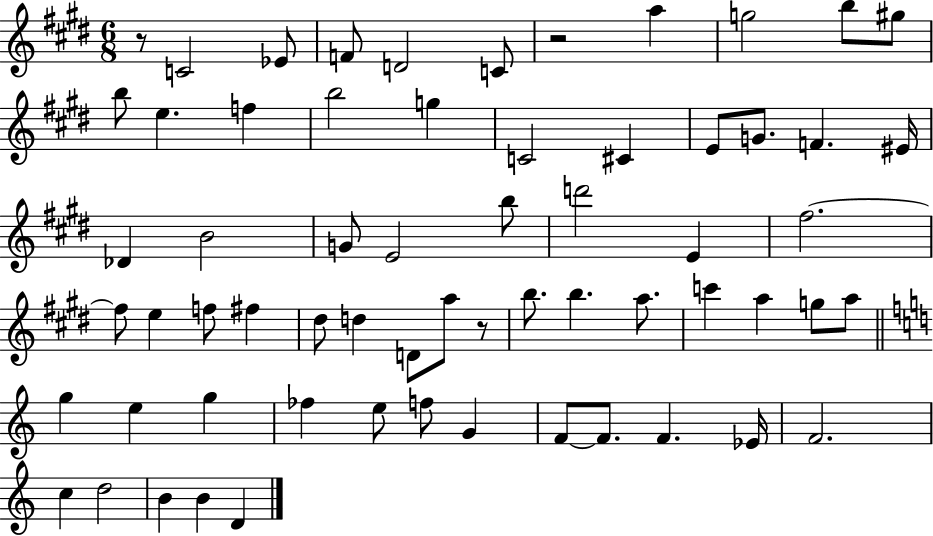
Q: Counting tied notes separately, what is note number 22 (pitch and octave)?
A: B4